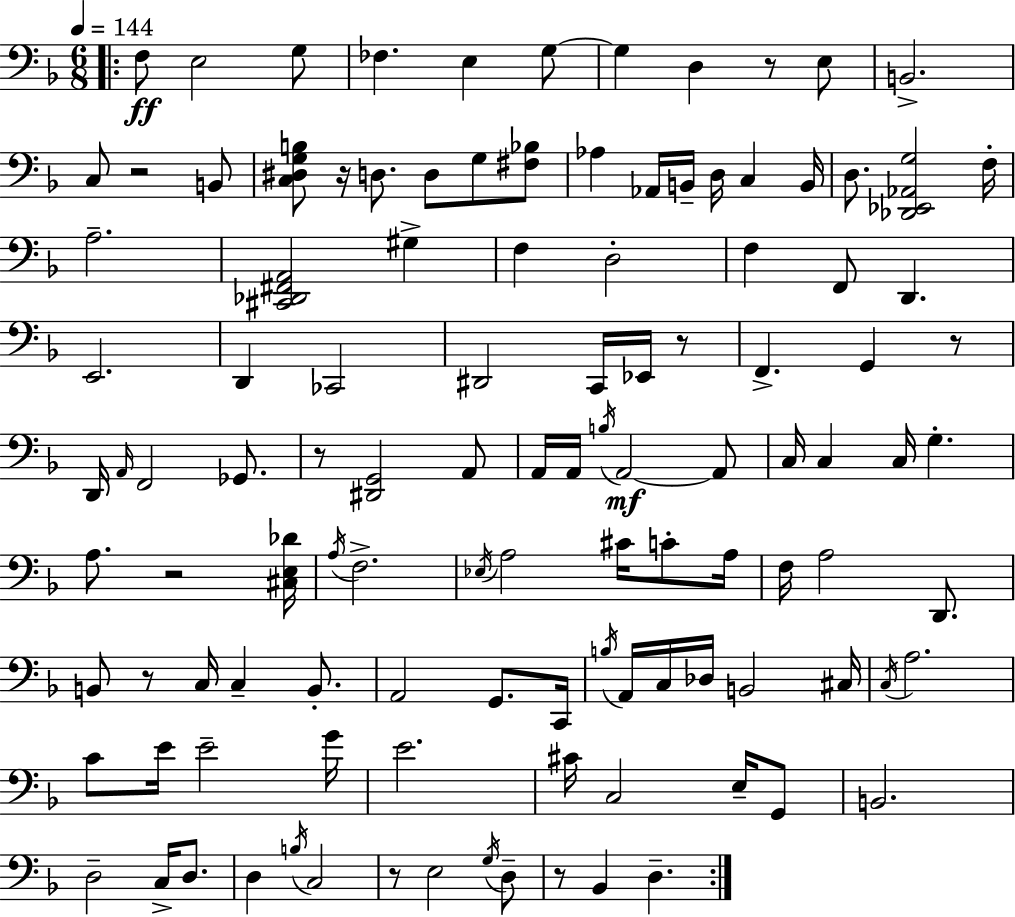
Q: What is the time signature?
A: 6/8